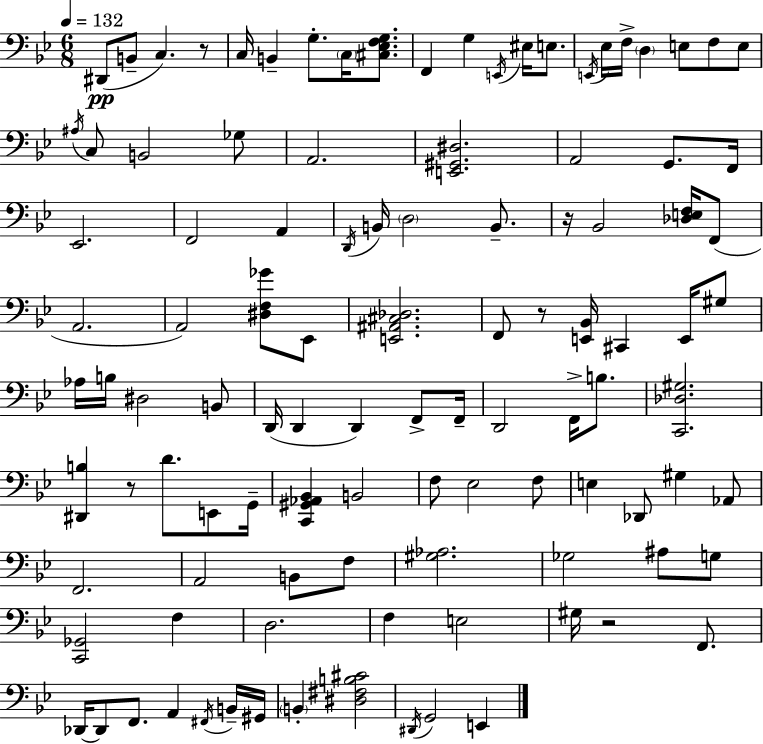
D#2/e B2/e C3/q. R/e C3/s B2/q G3/e. C3/s [C#3,Eb3,F3,G3]/e. F2/q G3/q {E2/s} E#3/s E3/e. {E2/s} Eb3/s F3/s D3/q E3/e F3/e E3/e {A#3/s} C3/e B2/h Gb3/e A2/h. [E2,G#2,D#3]/h. A2/h G2/e. F2/s Eb2/h. F2/h A2/q {D2/s} B2/s D3/h B2/e. R/s Bb2/h [Db3,E3,F3]/s F2/e A2/h. A2/h [D#3,F3,Gb4]/e Eb2/e [E2,A#2,C#3,Db3]/h. F2/e R/e [E2,Bb2]/s C#2/q E2/s G#3/e Ab3/s B3/s D#3/h B2/e D2/s D2/q D2/q F2/e F2/s D2/h F2/s B3/e. [C2,Db3,G#3]/h. [D#2,B3]/q R/e D4/e. E2/e G2/s [C2,G#2,Ab2,Bb2]/q B2/h F3/e Eb3/h F3/e E3/q Db2/e G#3/q Ab2/e F2/h. A2/h B2/e F3/e [G#3,Ab3]/h. Gb3/h A#3/e G3/e [C2,Gb2]/h F3/q D3/h. F3/q E3/h G#3/s R/h F2/e. Db2/s Db2/e F2/e. A2/q {F#2/s} B2/s G#2/s B2/q [D#3,F#3,B3,C#4]/h {D#2/s} G2/h E2/q